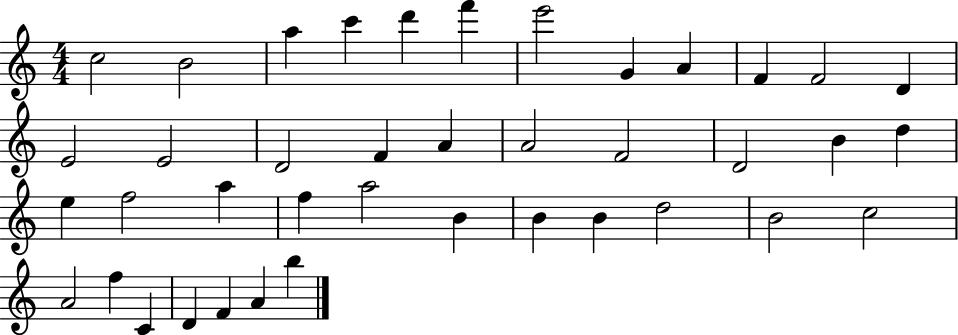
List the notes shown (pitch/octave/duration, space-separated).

C5/h B4/h A5/q C6/q D6/q F6/q E6/h G4/q A4/q F4/q F4/h D4/q E4/h E4/h D4/h F4/q A4/q A4/h F4/h D4/h B4/q D5/q E5/q F5/h A5/q F5/q A5/h B4/q B4/q B4/q D5/h B4/h C5/h A4/h F5/q C4/q D4/q F4/q A4/q B5/q